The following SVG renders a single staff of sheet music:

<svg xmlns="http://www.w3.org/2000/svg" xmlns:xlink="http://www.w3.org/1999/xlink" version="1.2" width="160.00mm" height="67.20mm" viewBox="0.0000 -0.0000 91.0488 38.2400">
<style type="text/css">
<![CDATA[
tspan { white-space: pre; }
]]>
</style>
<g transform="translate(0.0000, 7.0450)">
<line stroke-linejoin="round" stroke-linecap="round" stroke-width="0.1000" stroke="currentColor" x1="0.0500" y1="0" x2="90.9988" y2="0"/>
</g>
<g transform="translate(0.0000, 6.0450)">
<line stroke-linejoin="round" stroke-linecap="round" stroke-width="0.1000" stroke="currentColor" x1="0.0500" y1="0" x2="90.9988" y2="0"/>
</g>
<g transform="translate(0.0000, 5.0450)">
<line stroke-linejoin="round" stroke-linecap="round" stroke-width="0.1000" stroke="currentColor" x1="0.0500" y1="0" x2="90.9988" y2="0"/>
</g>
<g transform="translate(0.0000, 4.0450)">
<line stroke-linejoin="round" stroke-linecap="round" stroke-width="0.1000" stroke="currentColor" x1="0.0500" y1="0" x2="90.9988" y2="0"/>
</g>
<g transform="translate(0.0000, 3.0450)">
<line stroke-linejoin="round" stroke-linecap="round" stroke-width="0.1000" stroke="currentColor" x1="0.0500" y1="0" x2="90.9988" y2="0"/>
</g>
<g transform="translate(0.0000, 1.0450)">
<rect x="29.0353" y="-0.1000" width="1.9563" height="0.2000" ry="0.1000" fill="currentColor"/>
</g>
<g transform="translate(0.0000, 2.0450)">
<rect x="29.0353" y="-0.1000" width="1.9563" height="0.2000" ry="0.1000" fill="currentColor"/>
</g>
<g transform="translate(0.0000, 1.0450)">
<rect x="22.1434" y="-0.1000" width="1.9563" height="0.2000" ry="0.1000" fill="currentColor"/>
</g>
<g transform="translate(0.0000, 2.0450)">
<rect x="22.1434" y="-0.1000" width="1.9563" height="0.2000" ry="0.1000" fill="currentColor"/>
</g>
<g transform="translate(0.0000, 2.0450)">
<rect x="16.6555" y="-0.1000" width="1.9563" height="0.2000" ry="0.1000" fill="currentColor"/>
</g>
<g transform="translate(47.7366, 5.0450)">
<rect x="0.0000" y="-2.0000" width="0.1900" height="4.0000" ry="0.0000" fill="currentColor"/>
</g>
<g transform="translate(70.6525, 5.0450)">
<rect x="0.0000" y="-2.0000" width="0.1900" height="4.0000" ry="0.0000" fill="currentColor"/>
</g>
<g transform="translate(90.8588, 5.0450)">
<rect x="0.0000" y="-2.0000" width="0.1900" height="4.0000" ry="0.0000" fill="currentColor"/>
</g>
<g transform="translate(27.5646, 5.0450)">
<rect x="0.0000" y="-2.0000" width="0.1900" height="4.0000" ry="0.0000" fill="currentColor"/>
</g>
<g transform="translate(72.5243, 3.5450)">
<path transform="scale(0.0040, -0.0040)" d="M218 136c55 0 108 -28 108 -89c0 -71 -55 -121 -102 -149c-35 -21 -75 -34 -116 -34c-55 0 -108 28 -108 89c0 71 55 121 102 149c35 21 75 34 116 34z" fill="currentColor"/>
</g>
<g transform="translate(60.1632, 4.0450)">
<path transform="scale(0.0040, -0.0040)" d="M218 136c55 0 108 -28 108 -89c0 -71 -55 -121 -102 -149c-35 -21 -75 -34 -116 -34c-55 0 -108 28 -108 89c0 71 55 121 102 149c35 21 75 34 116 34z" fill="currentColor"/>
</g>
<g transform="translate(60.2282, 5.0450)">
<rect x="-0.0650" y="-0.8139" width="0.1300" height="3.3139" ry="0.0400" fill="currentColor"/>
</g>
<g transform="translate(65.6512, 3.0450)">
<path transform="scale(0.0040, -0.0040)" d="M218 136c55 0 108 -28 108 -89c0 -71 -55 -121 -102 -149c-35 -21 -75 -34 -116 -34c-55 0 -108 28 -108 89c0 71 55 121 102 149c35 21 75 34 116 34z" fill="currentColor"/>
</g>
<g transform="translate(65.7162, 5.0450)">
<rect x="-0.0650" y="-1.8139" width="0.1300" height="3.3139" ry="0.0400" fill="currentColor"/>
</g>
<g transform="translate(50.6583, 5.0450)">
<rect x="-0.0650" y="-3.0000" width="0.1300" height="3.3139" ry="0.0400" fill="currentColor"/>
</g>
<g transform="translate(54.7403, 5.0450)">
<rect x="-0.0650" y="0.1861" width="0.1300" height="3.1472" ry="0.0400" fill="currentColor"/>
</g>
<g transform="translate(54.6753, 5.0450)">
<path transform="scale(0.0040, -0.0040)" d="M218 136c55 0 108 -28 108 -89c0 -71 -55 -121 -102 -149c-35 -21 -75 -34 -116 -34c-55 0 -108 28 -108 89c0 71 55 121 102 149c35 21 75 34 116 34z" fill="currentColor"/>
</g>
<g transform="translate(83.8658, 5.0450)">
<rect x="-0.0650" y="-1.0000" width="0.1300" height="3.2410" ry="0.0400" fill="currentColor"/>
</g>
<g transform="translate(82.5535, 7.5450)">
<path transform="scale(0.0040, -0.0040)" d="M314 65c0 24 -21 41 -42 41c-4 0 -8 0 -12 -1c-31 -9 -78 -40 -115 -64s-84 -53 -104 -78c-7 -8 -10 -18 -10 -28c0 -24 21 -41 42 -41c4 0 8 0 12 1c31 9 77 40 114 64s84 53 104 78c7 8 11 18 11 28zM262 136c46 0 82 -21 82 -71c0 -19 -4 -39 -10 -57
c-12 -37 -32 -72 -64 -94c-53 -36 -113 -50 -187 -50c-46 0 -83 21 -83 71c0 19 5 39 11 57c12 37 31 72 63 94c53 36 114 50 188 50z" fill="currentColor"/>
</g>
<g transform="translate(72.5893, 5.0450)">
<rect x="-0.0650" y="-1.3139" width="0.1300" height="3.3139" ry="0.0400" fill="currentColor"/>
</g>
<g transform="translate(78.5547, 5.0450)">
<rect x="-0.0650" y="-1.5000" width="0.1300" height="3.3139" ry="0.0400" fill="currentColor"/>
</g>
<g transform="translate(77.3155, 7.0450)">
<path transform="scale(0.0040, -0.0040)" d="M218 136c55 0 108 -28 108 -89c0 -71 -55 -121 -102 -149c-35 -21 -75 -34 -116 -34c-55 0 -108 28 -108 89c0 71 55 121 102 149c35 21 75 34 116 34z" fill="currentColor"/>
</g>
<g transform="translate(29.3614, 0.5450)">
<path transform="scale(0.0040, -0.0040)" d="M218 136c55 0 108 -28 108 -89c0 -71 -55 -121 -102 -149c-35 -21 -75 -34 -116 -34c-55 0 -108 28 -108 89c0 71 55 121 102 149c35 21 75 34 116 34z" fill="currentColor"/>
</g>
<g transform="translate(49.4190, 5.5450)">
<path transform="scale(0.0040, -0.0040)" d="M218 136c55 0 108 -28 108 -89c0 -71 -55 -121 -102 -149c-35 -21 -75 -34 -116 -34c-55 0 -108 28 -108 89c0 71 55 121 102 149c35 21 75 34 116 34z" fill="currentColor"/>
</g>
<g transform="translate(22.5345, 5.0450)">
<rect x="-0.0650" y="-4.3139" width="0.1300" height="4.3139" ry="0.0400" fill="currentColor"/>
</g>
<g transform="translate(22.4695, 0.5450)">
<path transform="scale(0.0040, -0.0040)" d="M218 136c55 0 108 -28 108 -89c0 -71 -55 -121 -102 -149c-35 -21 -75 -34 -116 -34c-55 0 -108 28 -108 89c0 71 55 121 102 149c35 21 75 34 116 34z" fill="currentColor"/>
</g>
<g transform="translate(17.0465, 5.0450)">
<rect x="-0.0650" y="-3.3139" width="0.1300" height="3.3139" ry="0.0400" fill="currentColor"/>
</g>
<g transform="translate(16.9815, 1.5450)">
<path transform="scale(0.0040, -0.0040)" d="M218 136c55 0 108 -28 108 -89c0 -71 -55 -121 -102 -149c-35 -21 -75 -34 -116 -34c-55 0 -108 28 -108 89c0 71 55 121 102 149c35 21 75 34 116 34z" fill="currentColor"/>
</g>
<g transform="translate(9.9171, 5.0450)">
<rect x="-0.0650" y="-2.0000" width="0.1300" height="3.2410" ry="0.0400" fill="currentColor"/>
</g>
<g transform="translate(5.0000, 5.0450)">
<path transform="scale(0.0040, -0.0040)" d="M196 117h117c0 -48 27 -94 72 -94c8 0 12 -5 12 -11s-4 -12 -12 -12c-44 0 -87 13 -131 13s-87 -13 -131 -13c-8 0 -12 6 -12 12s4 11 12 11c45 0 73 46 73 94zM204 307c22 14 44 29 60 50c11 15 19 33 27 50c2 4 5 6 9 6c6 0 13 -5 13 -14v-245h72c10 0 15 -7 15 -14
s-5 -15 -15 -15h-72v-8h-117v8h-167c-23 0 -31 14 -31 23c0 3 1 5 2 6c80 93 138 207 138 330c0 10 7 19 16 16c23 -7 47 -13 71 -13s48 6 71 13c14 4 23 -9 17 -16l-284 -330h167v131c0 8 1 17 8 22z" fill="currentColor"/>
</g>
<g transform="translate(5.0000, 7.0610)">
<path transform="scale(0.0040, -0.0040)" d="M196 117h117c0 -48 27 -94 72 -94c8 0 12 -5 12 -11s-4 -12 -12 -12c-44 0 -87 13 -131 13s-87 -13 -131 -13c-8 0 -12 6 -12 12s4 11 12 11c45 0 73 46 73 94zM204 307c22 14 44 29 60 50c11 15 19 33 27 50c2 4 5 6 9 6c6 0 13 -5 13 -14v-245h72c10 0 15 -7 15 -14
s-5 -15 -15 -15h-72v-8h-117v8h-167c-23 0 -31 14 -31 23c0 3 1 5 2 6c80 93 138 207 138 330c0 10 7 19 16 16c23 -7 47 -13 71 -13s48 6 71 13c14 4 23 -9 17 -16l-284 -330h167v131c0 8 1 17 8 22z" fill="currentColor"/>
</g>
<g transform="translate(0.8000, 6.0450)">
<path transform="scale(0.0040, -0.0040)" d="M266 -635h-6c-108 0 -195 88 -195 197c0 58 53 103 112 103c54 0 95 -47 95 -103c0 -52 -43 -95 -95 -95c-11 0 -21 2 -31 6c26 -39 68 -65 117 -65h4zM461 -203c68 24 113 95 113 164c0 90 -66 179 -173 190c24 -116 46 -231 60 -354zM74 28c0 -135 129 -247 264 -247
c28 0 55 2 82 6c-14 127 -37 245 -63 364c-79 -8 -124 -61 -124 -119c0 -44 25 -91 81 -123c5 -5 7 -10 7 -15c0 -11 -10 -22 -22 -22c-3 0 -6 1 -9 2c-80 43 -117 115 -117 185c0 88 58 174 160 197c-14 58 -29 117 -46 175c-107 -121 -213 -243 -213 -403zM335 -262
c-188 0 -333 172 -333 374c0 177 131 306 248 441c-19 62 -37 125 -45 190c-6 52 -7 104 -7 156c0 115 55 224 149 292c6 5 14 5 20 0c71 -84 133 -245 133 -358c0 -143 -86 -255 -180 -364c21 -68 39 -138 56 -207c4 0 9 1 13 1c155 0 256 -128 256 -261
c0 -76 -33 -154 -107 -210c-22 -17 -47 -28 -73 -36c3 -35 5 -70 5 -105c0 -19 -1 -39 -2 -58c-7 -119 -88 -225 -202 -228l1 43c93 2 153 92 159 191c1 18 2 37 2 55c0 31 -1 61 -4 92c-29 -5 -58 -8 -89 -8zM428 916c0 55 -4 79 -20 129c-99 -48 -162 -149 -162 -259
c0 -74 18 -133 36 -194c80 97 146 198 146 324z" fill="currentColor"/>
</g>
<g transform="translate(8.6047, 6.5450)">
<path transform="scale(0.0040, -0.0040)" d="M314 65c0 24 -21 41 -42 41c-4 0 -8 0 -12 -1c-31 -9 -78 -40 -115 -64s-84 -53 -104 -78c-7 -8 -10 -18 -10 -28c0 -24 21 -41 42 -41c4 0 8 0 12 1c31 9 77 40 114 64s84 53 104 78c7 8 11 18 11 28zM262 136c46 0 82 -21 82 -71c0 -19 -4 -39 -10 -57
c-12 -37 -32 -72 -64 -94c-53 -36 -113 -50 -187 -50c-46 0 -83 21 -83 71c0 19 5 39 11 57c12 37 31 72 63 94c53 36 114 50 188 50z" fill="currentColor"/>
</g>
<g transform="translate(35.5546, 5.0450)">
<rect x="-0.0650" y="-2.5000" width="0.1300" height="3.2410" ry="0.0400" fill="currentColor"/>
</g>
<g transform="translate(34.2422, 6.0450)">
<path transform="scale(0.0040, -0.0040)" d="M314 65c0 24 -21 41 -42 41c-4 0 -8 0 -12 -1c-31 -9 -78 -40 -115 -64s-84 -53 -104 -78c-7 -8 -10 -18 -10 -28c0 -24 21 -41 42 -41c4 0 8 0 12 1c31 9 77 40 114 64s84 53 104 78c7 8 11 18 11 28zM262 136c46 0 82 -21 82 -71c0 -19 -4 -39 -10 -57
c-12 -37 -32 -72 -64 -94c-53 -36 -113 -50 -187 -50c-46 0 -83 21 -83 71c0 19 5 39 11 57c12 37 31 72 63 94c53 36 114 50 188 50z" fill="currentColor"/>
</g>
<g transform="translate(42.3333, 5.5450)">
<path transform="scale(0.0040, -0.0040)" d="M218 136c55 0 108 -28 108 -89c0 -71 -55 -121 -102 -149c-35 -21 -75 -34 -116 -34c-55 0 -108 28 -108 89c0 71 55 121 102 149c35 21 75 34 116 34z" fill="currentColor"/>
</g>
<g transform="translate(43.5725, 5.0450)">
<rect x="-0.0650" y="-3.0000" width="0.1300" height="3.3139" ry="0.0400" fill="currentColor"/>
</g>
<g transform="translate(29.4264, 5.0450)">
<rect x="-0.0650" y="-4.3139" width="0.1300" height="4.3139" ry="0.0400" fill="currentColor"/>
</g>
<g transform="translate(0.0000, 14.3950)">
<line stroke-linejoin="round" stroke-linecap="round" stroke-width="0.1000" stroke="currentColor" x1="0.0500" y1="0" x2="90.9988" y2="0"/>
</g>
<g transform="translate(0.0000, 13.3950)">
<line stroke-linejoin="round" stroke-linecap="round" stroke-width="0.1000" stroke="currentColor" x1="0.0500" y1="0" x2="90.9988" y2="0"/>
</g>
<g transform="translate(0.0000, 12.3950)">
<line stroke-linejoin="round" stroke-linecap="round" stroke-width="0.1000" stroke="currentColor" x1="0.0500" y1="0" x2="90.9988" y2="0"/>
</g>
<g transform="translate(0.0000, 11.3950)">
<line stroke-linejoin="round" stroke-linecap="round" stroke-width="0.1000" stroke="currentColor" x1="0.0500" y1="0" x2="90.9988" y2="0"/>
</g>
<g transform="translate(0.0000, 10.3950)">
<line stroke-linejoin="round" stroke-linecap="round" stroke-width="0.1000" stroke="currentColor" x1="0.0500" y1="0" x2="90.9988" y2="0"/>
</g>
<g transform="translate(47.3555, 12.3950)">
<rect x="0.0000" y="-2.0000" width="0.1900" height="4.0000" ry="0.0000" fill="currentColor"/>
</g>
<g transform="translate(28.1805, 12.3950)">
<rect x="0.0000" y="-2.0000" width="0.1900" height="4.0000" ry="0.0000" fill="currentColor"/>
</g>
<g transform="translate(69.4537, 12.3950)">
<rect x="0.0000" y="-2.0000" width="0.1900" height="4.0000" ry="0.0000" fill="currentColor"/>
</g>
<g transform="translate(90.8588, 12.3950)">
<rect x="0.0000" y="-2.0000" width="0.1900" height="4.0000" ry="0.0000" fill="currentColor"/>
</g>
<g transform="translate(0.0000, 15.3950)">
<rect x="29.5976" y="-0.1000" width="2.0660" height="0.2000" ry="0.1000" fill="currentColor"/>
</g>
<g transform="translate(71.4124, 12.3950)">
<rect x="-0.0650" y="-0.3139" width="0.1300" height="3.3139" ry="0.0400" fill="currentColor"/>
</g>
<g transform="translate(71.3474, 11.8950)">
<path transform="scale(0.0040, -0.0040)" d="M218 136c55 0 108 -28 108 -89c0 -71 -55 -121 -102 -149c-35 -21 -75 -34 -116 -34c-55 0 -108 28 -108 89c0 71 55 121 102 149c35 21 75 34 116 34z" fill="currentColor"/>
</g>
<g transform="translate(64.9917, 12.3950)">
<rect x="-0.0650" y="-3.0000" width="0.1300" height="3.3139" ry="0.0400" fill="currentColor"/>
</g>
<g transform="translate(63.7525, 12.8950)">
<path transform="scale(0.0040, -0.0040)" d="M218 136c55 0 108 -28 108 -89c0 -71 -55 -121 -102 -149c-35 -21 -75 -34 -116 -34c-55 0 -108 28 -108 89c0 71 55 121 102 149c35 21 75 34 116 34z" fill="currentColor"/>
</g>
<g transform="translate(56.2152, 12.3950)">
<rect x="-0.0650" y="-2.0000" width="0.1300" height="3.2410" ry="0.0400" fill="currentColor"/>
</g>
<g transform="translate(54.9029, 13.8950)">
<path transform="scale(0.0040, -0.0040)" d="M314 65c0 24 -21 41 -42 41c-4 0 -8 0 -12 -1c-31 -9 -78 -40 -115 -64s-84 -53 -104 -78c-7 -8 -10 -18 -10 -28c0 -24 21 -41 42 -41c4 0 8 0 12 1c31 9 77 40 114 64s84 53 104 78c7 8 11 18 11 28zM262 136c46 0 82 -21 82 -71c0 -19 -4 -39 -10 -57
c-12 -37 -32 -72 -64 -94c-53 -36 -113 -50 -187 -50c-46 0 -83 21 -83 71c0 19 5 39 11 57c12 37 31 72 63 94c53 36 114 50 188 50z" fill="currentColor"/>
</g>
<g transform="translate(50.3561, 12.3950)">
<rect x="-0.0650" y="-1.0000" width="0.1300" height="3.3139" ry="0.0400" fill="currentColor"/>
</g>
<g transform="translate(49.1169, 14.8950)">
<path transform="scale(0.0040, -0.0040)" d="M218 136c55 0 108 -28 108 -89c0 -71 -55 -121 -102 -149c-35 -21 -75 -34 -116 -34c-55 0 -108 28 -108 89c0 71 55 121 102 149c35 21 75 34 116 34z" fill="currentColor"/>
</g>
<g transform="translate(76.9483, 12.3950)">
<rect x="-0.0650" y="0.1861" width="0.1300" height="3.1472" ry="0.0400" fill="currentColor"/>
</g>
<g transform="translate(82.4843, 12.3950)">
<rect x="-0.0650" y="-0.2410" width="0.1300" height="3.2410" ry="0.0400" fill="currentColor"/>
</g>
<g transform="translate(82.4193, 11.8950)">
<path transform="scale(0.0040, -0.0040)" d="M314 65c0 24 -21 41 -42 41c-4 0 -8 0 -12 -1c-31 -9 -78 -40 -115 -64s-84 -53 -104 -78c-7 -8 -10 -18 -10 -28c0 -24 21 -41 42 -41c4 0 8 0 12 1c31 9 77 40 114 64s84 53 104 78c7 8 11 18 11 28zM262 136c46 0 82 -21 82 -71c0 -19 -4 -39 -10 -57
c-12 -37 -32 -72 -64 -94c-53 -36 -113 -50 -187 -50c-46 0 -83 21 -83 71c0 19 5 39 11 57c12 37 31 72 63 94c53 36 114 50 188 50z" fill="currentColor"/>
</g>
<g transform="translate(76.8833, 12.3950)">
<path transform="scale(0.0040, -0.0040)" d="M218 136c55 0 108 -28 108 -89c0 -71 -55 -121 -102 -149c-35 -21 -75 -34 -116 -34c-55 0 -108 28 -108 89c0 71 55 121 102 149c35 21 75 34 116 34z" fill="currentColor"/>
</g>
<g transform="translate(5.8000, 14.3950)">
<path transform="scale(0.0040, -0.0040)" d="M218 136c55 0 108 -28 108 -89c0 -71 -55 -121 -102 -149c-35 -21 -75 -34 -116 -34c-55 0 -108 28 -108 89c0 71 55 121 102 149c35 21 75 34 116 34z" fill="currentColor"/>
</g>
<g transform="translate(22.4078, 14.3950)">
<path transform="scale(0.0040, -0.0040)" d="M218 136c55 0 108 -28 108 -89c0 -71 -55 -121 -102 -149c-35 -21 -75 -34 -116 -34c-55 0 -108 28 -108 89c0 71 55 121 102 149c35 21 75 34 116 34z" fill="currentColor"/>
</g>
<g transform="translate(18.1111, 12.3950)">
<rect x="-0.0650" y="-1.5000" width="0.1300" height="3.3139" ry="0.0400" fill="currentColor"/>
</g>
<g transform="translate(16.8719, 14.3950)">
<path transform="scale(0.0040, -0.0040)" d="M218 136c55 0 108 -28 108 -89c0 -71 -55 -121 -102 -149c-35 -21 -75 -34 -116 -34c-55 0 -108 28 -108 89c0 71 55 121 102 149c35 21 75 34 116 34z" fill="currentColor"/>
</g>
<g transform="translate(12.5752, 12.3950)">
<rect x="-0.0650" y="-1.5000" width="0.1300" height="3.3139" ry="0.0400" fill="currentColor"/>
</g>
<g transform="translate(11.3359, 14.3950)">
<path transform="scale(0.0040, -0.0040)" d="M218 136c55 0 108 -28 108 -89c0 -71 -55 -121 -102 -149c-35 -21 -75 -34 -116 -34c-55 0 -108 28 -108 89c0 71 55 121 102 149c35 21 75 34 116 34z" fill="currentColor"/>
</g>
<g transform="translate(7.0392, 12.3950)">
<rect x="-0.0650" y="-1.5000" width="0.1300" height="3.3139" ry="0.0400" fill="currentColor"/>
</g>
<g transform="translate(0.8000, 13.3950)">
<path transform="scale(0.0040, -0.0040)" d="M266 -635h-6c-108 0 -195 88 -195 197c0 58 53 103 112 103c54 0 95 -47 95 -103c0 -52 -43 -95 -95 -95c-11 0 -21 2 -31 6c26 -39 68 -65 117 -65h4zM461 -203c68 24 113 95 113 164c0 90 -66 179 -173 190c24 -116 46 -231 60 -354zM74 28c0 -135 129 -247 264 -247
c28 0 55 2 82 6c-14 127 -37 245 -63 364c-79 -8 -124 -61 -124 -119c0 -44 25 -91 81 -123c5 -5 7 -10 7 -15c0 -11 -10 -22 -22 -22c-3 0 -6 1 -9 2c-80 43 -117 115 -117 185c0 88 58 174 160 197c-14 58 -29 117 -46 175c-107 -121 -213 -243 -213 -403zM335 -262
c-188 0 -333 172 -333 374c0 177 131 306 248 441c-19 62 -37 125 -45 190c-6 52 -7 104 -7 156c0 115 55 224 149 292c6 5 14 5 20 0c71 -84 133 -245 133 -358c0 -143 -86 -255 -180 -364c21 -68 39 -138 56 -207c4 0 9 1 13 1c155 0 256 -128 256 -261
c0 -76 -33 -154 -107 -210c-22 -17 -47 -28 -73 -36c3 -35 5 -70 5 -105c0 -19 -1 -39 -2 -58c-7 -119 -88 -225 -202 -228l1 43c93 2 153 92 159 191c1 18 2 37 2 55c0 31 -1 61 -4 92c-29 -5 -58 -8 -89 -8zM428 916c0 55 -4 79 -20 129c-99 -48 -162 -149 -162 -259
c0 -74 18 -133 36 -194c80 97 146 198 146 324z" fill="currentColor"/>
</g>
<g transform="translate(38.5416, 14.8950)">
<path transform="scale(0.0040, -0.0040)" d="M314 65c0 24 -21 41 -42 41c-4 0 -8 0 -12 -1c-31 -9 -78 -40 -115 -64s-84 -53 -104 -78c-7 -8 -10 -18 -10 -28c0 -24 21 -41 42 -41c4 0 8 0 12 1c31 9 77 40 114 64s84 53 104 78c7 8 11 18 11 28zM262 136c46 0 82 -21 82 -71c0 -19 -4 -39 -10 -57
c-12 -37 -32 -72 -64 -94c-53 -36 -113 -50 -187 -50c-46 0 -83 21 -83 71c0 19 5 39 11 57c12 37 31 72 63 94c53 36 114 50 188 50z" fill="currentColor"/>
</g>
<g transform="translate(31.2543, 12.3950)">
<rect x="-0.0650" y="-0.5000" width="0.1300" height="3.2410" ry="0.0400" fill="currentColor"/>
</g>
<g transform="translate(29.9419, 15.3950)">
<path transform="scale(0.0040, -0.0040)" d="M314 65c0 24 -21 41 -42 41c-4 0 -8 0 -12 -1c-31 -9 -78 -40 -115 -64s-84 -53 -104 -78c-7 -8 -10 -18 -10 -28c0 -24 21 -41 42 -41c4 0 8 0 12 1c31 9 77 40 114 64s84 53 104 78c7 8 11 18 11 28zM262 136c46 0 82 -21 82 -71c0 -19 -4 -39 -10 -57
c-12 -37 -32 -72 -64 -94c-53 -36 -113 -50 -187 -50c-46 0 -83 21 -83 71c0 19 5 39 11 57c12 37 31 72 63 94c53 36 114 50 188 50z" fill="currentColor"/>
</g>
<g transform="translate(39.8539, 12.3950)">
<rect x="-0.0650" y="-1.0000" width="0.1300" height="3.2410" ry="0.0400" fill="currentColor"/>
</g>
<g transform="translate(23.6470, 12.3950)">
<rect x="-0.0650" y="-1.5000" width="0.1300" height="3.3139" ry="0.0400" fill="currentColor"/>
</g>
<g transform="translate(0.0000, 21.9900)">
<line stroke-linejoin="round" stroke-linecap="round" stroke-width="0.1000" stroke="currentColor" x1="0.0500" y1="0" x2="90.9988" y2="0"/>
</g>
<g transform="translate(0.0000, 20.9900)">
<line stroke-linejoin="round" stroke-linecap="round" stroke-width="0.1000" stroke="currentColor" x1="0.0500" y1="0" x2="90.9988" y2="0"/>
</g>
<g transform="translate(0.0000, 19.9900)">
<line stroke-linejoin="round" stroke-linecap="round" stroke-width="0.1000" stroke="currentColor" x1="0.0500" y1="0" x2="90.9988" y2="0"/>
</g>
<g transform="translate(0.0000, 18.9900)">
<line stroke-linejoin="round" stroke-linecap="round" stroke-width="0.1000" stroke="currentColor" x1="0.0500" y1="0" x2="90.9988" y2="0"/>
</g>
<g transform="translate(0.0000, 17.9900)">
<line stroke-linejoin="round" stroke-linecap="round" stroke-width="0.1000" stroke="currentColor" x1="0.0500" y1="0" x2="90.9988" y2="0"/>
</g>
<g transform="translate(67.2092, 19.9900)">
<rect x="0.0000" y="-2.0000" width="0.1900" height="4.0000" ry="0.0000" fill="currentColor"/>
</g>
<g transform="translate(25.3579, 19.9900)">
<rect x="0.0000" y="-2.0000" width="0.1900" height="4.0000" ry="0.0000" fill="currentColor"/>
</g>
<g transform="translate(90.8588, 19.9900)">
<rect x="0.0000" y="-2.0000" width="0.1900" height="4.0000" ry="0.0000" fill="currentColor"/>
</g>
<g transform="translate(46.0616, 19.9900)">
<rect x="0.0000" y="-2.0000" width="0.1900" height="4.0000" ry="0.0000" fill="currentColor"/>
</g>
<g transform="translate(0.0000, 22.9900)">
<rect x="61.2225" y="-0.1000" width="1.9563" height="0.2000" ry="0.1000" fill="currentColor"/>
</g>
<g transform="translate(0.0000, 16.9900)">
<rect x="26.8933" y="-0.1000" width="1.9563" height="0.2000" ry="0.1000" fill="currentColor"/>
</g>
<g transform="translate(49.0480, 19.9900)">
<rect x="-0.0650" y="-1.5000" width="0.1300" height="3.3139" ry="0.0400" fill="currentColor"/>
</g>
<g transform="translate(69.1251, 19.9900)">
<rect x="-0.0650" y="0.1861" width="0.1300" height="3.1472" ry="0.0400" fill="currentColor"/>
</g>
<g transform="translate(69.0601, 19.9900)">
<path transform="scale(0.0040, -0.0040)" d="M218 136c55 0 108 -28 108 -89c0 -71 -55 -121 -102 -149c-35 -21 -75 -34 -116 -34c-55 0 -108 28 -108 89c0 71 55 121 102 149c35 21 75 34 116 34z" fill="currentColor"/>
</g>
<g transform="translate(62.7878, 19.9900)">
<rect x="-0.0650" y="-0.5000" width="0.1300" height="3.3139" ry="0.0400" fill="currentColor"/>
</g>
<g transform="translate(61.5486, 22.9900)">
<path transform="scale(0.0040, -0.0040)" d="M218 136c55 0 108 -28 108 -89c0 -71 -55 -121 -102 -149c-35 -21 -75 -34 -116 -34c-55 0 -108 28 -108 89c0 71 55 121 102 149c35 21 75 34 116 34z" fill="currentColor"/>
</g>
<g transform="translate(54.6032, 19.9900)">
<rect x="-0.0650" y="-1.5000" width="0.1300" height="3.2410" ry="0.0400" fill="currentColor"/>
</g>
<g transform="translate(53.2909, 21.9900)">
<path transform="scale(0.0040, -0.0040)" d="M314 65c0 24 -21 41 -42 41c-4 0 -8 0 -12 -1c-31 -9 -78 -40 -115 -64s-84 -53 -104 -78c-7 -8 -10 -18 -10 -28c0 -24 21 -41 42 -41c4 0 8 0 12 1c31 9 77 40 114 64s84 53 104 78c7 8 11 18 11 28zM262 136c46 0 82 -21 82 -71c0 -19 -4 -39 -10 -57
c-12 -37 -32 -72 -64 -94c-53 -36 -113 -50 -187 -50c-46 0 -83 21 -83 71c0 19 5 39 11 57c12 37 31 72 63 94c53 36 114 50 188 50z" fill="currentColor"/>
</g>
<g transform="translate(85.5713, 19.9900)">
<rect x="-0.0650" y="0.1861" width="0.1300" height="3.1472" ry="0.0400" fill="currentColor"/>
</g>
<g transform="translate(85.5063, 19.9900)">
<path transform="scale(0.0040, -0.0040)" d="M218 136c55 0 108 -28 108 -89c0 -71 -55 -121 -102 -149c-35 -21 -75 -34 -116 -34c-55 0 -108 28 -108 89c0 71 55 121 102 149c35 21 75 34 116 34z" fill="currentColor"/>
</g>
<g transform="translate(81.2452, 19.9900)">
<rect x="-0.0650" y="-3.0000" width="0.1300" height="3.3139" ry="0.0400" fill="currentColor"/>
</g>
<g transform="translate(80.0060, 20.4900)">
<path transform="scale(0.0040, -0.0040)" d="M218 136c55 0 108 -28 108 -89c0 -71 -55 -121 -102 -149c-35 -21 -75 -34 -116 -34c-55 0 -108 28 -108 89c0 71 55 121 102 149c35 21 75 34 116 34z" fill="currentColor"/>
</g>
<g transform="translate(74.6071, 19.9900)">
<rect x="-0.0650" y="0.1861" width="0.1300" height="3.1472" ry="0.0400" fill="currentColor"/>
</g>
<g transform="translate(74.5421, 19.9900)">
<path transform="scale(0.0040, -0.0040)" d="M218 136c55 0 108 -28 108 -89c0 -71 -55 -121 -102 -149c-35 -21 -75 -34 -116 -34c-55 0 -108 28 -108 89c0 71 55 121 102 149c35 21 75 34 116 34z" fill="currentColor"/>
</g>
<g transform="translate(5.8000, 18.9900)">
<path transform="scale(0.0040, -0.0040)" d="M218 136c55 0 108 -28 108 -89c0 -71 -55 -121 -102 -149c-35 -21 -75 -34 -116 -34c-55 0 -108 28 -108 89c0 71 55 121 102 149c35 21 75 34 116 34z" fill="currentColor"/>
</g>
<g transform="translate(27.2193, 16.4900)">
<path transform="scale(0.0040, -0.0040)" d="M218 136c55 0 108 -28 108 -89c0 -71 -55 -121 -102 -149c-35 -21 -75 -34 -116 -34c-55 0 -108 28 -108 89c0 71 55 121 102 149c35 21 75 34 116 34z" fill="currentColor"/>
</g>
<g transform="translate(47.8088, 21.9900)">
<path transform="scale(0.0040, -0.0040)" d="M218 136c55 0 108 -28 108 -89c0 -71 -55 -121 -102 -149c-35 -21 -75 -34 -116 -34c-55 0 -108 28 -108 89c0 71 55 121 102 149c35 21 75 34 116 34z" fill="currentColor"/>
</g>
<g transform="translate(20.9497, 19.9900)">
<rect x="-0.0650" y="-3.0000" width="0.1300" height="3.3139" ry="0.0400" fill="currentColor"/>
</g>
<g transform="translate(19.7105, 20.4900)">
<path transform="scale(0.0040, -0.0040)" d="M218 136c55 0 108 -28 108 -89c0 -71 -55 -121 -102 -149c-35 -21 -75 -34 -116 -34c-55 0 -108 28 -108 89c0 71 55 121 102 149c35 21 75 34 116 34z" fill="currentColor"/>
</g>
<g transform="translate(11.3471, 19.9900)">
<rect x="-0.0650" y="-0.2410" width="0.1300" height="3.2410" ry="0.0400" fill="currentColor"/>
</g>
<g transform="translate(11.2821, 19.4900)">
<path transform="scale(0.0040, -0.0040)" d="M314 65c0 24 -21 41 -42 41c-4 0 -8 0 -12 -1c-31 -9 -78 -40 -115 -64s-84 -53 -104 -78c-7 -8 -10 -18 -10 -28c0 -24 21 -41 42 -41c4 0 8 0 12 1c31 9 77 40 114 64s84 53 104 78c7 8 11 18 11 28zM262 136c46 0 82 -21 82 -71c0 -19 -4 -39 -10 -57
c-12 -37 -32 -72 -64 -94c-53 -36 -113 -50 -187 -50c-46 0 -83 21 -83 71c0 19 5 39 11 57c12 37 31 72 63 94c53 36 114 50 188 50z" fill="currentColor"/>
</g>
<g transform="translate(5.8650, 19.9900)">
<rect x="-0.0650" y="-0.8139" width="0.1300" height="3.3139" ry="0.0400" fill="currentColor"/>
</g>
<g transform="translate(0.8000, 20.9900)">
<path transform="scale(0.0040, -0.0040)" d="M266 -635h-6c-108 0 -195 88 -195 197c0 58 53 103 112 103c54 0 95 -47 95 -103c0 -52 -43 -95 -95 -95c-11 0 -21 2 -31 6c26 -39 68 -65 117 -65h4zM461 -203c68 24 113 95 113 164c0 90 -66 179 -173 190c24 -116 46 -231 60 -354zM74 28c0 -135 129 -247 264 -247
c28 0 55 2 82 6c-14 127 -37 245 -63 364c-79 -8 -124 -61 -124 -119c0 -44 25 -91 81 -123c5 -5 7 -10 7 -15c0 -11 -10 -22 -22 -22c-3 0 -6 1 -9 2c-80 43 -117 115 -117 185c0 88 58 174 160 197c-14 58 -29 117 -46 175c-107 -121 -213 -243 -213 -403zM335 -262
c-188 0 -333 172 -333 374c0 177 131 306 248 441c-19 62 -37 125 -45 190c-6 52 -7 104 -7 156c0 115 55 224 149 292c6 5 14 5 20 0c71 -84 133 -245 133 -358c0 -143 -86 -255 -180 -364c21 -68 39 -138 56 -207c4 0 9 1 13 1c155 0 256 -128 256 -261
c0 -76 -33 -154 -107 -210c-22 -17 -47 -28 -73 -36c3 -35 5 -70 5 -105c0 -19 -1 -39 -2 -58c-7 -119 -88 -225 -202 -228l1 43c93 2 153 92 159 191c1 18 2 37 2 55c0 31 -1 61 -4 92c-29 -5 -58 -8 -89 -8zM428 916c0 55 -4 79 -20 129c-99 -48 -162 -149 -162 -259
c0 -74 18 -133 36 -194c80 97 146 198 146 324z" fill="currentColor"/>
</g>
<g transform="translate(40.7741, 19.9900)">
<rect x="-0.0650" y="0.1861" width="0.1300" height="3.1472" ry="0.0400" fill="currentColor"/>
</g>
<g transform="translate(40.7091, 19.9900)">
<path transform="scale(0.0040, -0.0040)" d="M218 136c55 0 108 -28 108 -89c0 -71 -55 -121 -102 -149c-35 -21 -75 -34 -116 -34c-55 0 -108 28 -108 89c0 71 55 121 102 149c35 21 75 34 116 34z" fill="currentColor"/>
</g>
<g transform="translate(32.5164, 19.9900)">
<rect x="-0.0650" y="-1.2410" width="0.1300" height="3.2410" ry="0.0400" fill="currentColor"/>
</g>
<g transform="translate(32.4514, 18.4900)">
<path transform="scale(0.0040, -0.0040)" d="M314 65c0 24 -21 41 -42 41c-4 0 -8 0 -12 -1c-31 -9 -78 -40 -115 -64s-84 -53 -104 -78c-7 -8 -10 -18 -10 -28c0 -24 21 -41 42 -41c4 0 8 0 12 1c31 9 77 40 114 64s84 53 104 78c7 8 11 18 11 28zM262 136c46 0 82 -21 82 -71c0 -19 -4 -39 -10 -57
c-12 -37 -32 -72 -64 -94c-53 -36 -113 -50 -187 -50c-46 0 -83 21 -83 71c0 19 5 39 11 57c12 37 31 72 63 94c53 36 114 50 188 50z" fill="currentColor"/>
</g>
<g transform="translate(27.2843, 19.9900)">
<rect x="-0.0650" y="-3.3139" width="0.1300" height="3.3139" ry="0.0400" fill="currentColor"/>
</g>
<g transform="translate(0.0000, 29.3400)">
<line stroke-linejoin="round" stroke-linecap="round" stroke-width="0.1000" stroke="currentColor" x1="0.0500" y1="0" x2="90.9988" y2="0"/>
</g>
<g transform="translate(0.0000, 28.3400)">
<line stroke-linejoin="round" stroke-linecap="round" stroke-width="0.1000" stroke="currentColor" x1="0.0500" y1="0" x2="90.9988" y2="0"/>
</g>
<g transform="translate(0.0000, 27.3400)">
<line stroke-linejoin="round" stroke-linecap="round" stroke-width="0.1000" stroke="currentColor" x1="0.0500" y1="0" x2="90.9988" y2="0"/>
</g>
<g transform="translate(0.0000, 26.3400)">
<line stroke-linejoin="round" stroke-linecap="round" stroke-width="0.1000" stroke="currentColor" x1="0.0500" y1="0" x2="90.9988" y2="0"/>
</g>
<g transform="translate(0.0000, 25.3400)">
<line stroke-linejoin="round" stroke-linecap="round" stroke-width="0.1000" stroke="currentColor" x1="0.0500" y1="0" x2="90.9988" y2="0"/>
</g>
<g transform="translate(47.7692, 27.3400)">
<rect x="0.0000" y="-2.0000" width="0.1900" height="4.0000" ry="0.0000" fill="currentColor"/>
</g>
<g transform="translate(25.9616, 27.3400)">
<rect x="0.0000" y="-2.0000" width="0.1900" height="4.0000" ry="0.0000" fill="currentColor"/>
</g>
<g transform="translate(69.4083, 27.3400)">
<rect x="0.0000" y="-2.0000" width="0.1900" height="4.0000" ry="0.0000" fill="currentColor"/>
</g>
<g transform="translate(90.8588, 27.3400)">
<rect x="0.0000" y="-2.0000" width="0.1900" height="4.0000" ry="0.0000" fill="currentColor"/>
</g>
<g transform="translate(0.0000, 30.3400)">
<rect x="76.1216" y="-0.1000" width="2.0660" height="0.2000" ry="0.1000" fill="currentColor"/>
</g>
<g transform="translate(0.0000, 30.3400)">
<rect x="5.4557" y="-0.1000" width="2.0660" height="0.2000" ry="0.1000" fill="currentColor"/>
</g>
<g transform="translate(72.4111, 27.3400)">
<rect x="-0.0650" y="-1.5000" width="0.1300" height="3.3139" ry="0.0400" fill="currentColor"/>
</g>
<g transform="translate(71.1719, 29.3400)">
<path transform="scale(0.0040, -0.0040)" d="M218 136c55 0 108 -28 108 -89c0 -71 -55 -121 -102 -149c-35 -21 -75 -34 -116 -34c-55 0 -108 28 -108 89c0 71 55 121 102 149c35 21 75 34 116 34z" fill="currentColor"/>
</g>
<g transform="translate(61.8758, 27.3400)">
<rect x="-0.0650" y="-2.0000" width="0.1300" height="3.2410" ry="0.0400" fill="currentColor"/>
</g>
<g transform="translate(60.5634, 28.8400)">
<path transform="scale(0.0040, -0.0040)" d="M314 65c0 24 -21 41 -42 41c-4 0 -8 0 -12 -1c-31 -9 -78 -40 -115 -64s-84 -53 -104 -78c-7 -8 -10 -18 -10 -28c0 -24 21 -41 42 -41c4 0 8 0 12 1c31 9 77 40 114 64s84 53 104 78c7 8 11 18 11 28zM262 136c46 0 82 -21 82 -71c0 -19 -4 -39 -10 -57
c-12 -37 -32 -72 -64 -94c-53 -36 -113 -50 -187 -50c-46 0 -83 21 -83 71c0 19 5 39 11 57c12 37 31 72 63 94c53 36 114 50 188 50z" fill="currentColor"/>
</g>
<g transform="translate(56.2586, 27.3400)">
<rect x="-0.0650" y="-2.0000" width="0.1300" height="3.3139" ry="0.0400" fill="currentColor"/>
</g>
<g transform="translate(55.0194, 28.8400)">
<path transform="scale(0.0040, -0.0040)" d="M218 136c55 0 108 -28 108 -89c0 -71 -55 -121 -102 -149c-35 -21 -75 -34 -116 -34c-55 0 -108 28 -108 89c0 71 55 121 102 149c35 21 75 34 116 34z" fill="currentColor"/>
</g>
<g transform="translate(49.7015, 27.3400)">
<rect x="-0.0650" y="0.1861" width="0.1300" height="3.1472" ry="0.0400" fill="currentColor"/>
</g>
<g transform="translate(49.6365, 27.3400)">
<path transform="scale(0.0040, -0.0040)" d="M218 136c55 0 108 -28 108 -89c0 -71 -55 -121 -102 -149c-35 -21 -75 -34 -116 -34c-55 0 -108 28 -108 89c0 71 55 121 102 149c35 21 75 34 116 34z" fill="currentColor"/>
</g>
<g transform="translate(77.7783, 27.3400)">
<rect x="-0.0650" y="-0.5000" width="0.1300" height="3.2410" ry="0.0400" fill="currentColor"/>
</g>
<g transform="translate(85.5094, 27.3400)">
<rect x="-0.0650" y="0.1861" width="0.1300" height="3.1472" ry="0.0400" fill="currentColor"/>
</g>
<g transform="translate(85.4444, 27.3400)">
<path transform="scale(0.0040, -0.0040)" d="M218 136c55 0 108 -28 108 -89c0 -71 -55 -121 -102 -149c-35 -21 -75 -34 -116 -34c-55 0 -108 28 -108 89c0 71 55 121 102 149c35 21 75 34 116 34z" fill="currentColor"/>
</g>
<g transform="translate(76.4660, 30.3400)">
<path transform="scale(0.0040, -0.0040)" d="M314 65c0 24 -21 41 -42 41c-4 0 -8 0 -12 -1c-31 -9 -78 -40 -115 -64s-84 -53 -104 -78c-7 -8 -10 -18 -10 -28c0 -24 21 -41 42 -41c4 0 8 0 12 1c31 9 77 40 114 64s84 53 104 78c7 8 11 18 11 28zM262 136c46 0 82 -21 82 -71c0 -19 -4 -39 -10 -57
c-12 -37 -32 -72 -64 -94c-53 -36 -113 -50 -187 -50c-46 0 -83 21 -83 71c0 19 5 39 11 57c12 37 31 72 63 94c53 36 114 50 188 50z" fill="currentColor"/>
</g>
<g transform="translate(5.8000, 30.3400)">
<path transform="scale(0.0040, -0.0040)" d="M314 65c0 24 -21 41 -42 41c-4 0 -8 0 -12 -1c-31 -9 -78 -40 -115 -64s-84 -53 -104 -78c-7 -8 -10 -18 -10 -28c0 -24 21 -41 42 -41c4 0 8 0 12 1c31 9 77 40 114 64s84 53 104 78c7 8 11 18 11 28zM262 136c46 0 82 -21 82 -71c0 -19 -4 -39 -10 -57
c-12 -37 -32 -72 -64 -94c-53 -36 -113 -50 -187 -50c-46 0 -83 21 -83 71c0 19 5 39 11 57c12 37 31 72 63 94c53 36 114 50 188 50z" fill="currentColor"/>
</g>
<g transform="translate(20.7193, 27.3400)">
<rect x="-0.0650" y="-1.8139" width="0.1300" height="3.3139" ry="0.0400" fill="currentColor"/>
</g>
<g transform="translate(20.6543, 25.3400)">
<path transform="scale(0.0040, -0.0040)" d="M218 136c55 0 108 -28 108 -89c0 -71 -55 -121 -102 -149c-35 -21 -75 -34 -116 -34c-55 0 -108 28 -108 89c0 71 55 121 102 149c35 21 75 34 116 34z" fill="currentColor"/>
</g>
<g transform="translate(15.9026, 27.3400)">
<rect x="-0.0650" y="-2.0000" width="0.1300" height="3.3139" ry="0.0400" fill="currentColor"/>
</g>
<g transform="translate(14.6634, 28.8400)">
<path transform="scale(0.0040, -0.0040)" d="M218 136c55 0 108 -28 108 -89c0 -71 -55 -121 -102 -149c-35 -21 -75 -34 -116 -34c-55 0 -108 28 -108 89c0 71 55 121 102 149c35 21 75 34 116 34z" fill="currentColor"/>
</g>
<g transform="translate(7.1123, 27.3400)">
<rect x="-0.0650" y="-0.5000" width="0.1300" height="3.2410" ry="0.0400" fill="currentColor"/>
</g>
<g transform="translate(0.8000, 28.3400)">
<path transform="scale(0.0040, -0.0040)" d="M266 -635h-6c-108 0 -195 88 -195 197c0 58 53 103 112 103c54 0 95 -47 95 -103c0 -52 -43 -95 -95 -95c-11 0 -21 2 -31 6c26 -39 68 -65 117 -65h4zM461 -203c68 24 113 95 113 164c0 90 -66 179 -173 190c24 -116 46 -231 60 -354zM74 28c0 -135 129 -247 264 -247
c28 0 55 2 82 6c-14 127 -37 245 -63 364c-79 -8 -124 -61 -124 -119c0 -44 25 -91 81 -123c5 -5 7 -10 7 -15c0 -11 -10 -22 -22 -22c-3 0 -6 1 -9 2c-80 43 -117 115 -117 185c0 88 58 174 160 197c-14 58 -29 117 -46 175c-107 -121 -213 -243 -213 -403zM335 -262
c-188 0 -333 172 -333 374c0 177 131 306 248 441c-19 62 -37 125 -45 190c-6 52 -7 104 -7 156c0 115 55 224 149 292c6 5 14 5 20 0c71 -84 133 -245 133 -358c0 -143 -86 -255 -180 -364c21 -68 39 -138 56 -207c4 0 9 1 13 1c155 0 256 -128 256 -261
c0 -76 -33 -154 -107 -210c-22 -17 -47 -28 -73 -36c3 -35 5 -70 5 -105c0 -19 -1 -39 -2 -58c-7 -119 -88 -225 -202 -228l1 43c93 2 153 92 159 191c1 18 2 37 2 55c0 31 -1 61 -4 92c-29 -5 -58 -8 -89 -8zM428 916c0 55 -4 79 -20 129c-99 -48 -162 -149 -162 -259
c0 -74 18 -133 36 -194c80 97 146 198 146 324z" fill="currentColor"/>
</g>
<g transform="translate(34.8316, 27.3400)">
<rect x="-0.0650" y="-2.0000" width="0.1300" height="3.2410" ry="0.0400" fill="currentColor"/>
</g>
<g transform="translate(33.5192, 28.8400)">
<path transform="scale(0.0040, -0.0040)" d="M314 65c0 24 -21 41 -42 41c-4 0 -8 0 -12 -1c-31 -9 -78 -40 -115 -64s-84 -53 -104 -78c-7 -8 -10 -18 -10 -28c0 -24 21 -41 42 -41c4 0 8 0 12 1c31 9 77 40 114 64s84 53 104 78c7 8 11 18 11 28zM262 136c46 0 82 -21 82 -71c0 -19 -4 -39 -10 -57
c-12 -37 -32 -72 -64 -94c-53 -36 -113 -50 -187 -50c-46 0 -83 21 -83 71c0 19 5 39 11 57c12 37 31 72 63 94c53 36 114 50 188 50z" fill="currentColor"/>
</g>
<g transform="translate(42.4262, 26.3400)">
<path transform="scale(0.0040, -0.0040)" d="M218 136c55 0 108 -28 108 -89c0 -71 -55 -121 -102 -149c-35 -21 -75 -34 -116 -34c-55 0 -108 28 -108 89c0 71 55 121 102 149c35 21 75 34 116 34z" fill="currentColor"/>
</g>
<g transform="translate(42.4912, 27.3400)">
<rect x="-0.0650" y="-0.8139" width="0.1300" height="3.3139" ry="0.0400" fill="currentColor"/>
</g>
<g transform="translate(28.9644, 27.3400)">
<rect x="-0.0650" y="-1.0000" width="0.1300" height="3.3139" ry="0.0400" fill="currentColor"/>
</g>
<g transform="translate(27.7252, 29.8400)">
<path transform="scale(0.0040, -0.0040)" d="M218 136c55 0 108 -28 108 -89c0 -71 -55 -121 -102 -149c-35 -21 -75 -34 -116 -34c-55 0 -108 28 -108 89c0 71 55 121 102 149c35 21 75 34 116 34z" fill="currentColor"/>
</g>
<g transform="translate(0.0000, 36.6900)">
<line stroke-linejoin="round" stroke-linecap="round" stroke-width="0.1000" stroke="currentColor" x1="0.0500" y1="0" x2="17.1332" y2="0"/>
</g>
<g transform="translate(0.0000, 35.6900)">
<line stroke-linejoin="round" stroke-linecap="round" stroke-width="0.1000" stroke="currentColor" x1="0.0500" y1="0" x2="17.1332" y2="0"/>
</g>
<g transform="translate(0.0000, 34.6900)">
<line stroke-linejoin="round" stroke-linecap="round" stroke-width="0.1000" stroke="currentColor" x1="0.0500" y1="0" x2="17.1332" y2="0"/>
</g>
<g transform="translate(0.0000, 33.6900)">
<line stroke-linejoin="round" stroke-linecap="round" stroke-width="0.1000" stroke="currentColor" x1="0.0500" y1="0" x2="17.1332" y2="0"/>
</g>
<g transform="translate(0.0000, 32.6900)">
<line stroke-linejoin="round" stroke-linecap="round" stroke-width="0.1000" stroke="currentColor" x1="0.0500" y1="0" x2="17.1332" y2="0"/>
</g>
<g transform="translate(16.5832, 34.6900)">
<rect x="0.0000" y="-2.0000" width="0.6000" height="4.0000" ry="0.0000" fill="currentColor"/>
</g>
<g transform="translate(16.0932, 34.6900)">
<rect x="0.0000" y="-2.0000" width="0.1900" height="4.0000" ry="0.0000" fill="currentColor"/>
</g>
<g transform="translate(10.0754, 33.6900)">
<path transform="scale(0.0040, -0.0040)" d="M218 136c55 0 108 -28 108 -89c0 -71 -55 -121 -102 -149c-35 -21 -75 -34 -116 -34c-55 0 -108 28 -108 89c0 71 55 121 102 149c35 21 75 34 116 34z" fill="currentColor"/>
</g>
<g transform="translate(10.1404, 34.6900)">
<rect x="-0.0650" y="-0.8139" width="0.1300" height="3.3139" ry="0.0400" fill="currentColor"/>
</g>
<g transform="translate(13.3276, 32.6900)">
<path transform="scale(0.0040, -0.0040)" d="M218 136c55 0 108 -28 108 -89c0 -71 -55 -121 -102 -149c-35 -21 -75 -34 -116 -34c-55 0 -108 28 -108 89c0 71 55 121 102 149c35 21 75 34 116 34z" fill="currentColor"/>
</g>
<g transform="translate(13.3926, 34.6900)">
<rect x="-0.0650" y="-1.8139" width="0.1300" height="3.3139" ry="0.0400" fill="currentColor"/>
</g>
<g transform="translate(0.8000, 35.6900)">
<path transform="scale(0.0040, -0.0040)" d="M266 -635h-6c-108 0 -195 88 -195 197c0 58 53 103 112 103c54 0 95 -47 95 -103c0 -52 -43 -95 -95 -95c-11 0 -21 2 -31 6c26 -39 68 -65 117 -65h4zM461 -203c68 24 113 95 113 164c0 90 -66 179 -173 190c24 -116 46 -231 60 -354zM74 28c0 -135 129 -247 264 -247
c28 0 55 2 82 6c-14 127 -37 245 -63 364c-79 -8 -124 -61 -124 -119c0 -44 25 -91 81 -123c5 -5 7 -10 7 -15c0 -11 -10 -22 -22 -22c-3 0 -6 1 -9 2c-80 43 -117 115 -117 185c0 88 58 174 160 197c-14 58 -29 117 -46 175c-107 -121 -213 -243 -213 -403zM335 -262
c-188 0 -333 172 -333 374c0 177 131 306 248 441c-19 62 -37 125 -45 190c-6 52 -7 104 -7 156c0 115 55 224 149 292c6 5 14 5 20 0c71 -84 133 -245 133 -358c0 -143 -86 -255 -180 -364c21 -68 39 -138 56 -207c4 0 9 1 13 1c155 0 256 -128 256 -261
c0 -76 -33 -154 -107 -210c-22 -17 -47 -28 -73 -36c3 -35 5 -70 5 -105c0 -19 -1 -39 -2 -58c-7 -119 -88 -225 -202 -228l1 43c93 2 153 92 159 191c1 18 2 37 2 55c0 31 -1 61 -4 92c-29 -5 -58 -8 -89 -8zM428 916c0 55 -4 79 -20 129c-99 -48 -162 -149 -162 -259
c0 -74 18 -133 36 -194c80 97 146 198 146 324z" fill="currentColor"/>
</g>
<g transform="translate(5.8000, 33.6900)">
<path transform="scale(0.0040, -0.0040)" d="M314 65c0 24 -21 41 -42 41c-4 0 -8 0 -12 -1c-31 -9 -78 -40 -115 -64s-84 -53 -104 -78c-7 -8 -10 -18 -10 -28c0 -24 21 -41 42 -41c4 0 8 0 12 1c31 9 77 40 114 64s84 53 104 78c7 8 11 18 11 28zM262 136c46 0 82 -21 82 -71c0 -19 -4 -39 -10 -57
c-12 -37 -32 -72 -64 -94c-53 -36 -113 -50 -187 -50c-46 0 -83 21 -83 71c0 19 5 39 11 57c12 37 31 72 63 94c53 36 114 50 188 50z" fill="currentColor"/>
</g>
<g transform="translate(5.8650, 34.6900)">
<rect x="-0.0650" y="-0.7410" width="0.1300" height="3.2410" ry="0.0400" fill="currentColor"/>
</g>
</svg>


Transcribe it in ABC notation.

X:1
T:
M:4/4
L:1/8
K:C
F4 b2 d'2 | d'2 G4 A2 | A2 B2 d2 f2 | e2 E2 D4 |
E2 E2 E2 E2 | C4 D4 | D2 F4 A2 | c2 B2 c4 |
d2 c4 A2 | b2 e4 B2 | E2 E4 C2 | B2 B2 A2 B2 |
C4 F2 f2 | D2 F4 d2 | B2 F2 F4 | E2 C4 B2 |
d4 d2 f2 |]